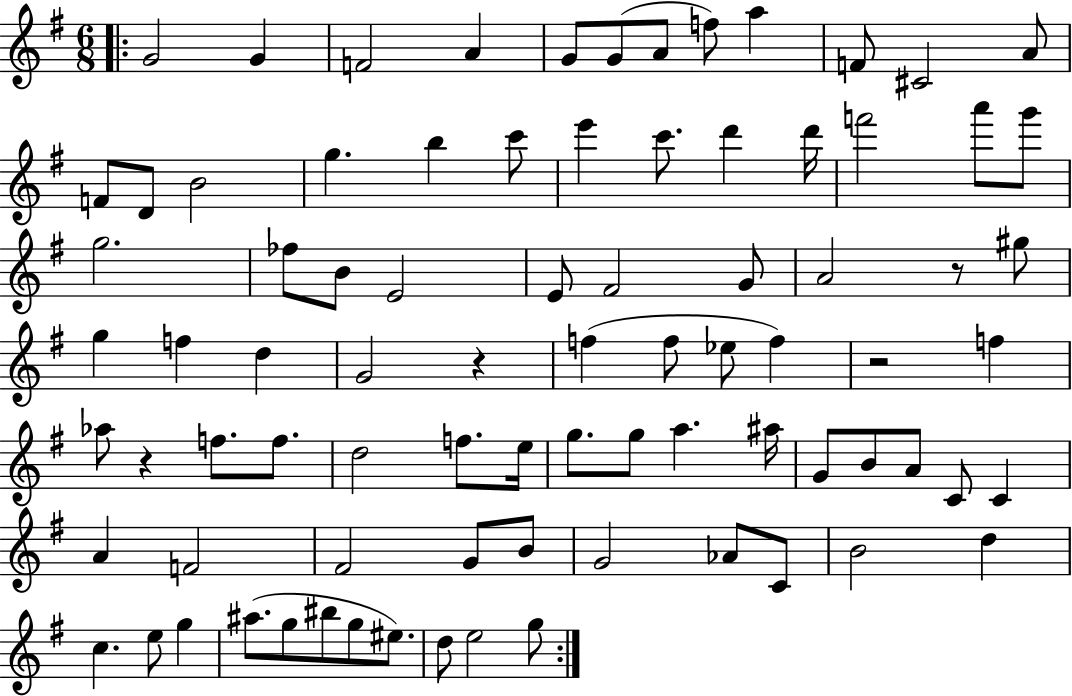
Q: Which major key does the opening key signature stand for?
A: G major